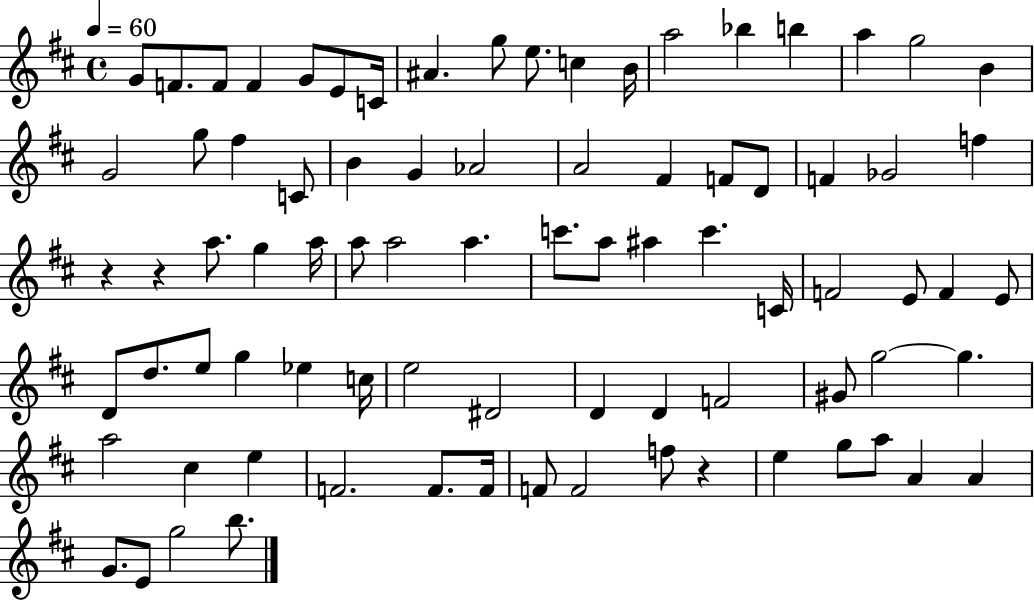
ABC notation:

X:1
T:
M:C
L:1/8
Q:1/4=60
K:D
G =F3/2 =F =F2 G E =C/2 | ^A3 g e3/2 =c2 B/2 | a4 _b2 =b2 | a2 g4 B2 |
G4 g f2 =C | B2 G2 _A4 | A4 F2 =F D | =F2 _G4 =f2 |
z2 z2 a3/2 g2 a/2 | a a4 a3 | =c'3/2 a ^a2 =c'3 =C/2 | =F4 E =F2 E |
D d3/2 e g2 _e2 =c/2 | e4 ^D4 | D2 D2 =F4 | ^G =g4- =g3 |
a4 c2 e2 | =F6 =F3/2 =F/2 | =F =F4 =f z2 | e2 g a A2 A2 |
G3/2 E g4 b3/2 |]